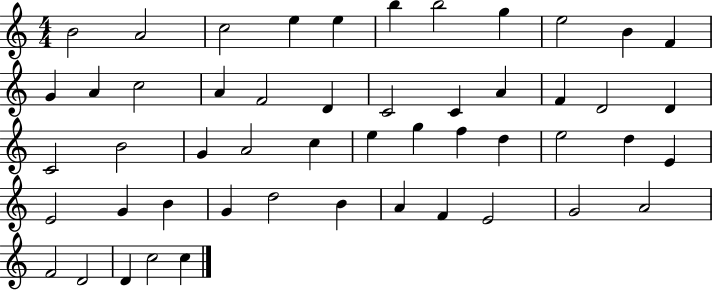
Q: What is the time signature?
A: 4/4